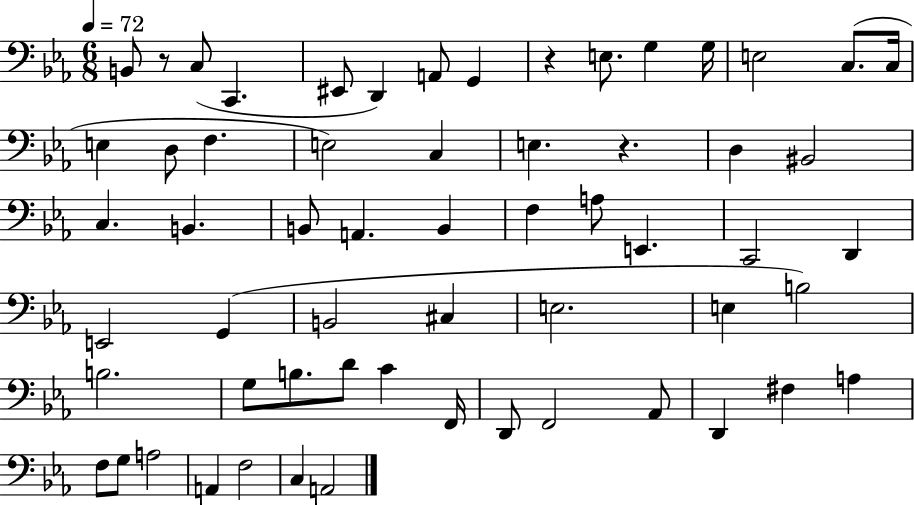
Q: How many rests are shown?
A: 3